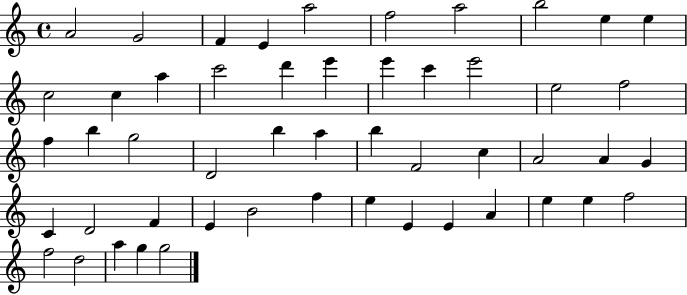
{
  \clef treble
  \time 4/4
  \defaultTimeSignature
  \key c \major
  a'2 g'2 | f'4 e'4 a''2 | f''2 a''2 | b''2 e''4 e''4 | \break c''2 c''4 a''4 | c'''2 d'''4 e'''4 | e'''4 c'''4 e'''2 | e''2 f''2 | \break f''4 b''4 g''2 | d'2 b''4 a''4 | b''4 f'2 c''4 | a'2 a'4 g'4 | \break c'4 d'2 f'4 | e'4 b'2 f''4 | e''4 e'4 e'4 a'4 | e''4 e''4 f''2 | \break f''2 d''2 | a''4 g''4 g''2 | \bar "|."
}